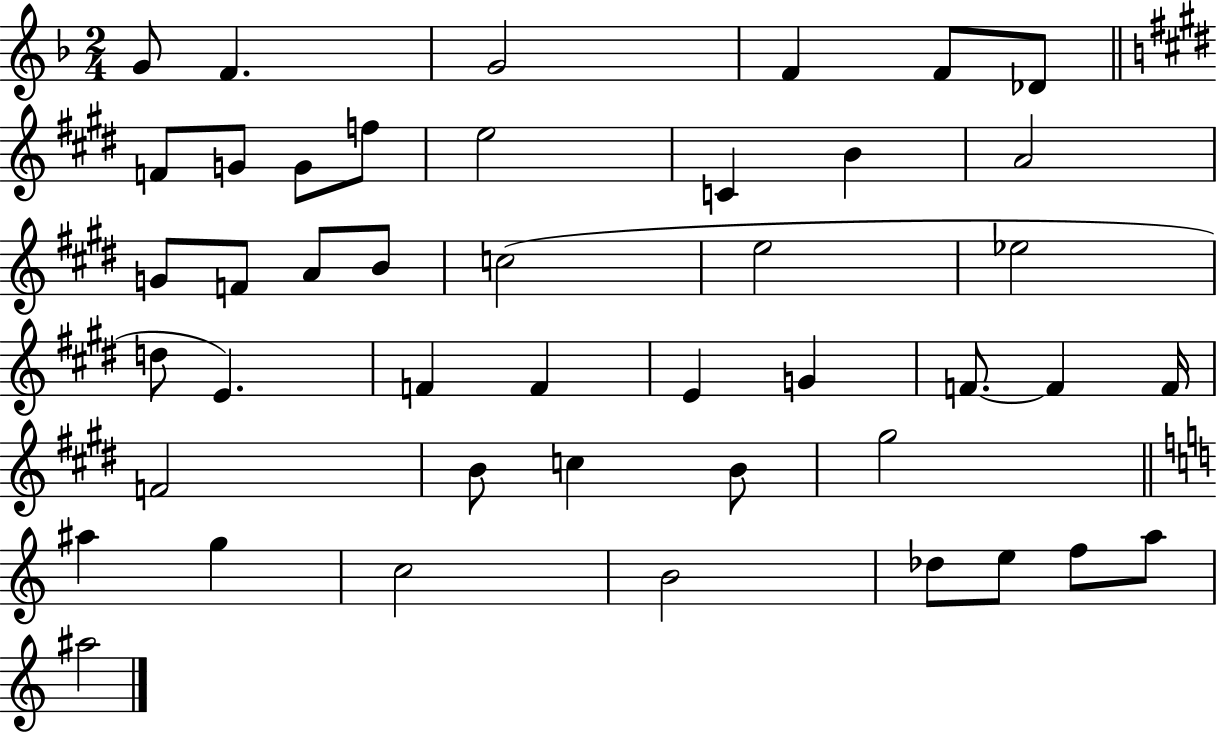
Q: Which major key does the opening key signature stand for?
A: F major